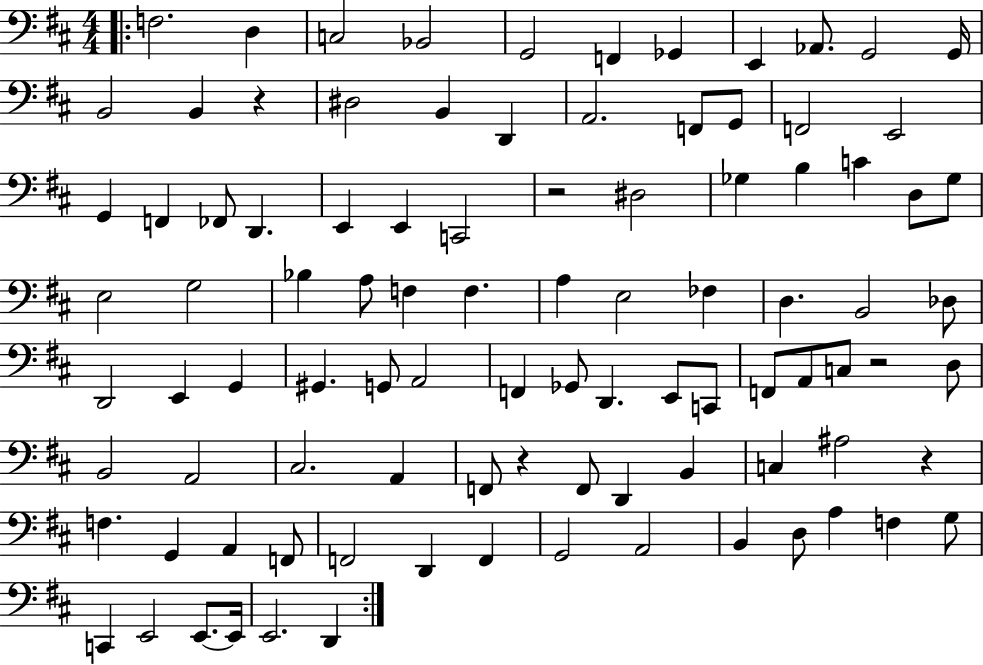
F3/h. D3/q C3/h Bb2/h G2/h F2/q Gb2/q E2/q Ab2/e. G2/h G2/s B2/h B2/q R/q D#3/h B2/q D2/q A2/h. F2/e G2/e F2/h E2/h G2/q F2/q Fb2/e D2/q. E2/q E2/q C2/h R/h D#3/h Gb3/q B3/q C4/q D3/e Gb3/e E3/h G3/h Bb3/q A3/e F3/q F3/q. A3/q E3/h Fb3/q D3/q. B2/h Db3/e D2/h E2/q G2/q G#2/q. G2/e A2/h F2/q Gb2/e D2/q. E2/e C2/e F2/e A2/e C3/e R/h D3/e B2/h A2/h C#3/h. A2/q F2/e R/q F2/e D2/q B2/q C3/q A#3/h R/q F3/q. G2/q A2/q F2/e F2/h D2/q F2/q G2/h A2/h B2/q D3/e A3/q F3/q G3/e C2/q E2/h E2/e. E2/s E2/h. D2/q